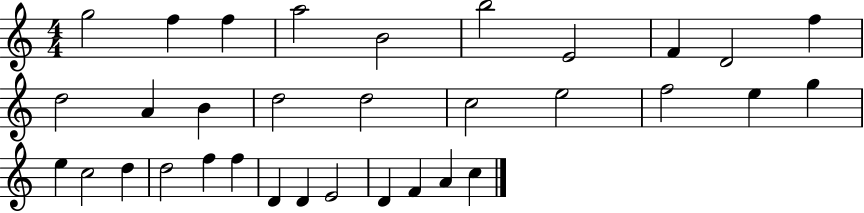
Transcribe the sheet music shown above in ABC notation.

X:1
T:
M:4/4
L:1/8
K:C
g4 f2 f2 | a4 B4 | b4 E4 | F2 D4 f2 |
d4 A2 B2 | d4 d4 | c4 e4 | f4 e2 g2 |
e2 c4 d2 | d4 f2 f2 | D2 D2 E4 | D2 F2 A2 c2 |]